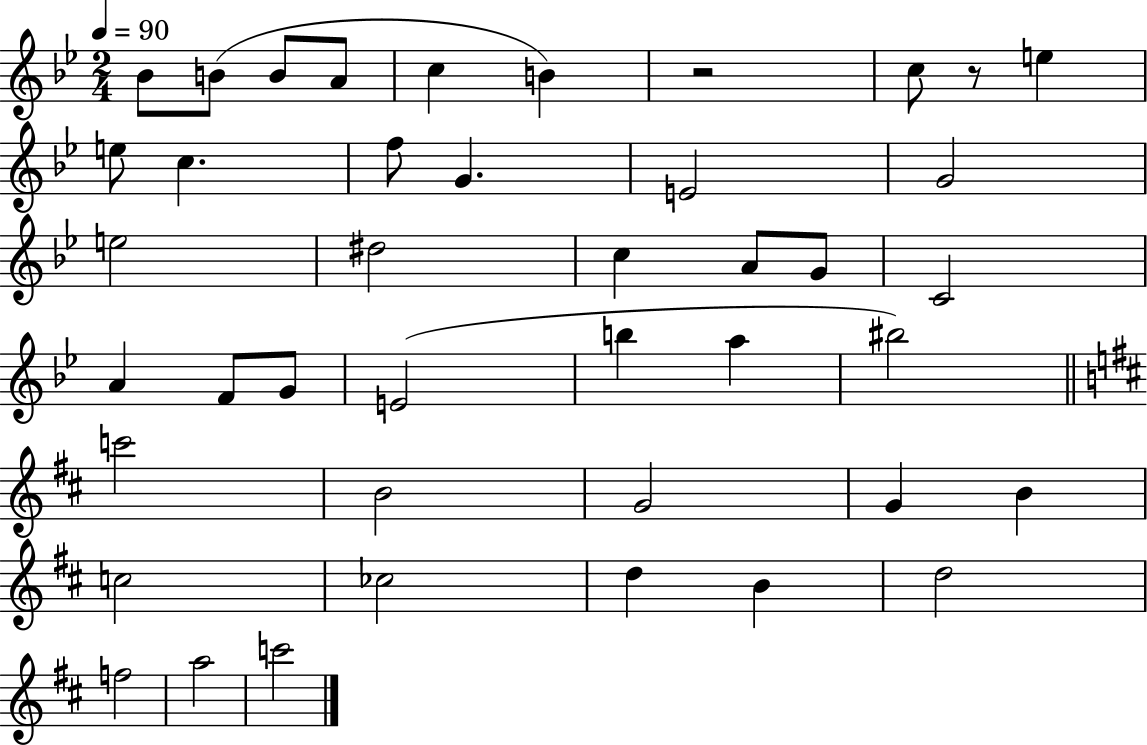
{
  \clef treble
  \numericTimeSignature
  \time 2/4
  \key bes \major
  \tempo 4 = 90
  bes'8 b'8( b'8 a'8 | c''4 b'4) | r2 | c''8 r8 e''4 | \break e''8 c''4. | f''8 g'4. | e'2 | g'2 | \break e''2 | dis''2 | c''4 a'8 g'8 | c'2 | \break a'4 f'8 g'8 | e'2( | b''4 a''4 | bis''2) | \break \bar "||" \break \key b \minor c'''2 | b'2 | g'2 | g'4 b'4 | \break c''2 | ces''2 | d''4 b'4 | d''2 | \break f''2 | a''2 | c'''2 | \bar "|."
}